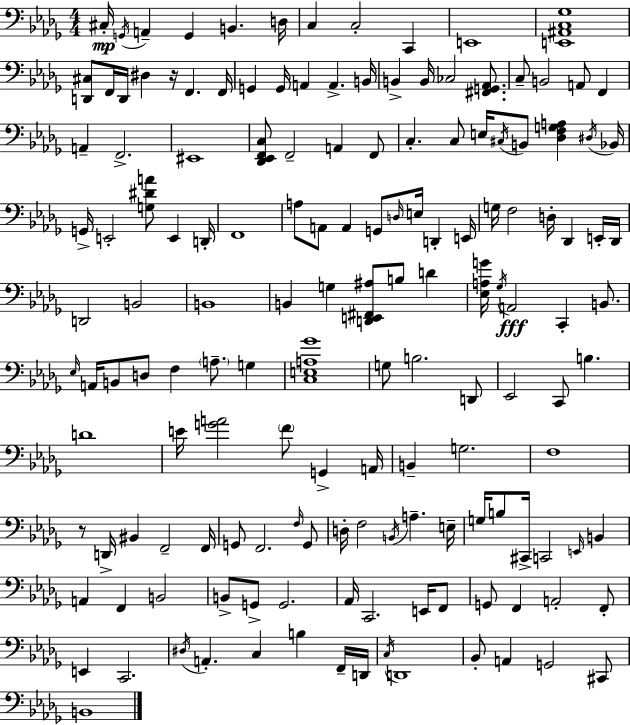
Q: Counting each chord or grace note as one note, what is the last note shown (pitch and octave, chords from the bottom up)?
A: B2